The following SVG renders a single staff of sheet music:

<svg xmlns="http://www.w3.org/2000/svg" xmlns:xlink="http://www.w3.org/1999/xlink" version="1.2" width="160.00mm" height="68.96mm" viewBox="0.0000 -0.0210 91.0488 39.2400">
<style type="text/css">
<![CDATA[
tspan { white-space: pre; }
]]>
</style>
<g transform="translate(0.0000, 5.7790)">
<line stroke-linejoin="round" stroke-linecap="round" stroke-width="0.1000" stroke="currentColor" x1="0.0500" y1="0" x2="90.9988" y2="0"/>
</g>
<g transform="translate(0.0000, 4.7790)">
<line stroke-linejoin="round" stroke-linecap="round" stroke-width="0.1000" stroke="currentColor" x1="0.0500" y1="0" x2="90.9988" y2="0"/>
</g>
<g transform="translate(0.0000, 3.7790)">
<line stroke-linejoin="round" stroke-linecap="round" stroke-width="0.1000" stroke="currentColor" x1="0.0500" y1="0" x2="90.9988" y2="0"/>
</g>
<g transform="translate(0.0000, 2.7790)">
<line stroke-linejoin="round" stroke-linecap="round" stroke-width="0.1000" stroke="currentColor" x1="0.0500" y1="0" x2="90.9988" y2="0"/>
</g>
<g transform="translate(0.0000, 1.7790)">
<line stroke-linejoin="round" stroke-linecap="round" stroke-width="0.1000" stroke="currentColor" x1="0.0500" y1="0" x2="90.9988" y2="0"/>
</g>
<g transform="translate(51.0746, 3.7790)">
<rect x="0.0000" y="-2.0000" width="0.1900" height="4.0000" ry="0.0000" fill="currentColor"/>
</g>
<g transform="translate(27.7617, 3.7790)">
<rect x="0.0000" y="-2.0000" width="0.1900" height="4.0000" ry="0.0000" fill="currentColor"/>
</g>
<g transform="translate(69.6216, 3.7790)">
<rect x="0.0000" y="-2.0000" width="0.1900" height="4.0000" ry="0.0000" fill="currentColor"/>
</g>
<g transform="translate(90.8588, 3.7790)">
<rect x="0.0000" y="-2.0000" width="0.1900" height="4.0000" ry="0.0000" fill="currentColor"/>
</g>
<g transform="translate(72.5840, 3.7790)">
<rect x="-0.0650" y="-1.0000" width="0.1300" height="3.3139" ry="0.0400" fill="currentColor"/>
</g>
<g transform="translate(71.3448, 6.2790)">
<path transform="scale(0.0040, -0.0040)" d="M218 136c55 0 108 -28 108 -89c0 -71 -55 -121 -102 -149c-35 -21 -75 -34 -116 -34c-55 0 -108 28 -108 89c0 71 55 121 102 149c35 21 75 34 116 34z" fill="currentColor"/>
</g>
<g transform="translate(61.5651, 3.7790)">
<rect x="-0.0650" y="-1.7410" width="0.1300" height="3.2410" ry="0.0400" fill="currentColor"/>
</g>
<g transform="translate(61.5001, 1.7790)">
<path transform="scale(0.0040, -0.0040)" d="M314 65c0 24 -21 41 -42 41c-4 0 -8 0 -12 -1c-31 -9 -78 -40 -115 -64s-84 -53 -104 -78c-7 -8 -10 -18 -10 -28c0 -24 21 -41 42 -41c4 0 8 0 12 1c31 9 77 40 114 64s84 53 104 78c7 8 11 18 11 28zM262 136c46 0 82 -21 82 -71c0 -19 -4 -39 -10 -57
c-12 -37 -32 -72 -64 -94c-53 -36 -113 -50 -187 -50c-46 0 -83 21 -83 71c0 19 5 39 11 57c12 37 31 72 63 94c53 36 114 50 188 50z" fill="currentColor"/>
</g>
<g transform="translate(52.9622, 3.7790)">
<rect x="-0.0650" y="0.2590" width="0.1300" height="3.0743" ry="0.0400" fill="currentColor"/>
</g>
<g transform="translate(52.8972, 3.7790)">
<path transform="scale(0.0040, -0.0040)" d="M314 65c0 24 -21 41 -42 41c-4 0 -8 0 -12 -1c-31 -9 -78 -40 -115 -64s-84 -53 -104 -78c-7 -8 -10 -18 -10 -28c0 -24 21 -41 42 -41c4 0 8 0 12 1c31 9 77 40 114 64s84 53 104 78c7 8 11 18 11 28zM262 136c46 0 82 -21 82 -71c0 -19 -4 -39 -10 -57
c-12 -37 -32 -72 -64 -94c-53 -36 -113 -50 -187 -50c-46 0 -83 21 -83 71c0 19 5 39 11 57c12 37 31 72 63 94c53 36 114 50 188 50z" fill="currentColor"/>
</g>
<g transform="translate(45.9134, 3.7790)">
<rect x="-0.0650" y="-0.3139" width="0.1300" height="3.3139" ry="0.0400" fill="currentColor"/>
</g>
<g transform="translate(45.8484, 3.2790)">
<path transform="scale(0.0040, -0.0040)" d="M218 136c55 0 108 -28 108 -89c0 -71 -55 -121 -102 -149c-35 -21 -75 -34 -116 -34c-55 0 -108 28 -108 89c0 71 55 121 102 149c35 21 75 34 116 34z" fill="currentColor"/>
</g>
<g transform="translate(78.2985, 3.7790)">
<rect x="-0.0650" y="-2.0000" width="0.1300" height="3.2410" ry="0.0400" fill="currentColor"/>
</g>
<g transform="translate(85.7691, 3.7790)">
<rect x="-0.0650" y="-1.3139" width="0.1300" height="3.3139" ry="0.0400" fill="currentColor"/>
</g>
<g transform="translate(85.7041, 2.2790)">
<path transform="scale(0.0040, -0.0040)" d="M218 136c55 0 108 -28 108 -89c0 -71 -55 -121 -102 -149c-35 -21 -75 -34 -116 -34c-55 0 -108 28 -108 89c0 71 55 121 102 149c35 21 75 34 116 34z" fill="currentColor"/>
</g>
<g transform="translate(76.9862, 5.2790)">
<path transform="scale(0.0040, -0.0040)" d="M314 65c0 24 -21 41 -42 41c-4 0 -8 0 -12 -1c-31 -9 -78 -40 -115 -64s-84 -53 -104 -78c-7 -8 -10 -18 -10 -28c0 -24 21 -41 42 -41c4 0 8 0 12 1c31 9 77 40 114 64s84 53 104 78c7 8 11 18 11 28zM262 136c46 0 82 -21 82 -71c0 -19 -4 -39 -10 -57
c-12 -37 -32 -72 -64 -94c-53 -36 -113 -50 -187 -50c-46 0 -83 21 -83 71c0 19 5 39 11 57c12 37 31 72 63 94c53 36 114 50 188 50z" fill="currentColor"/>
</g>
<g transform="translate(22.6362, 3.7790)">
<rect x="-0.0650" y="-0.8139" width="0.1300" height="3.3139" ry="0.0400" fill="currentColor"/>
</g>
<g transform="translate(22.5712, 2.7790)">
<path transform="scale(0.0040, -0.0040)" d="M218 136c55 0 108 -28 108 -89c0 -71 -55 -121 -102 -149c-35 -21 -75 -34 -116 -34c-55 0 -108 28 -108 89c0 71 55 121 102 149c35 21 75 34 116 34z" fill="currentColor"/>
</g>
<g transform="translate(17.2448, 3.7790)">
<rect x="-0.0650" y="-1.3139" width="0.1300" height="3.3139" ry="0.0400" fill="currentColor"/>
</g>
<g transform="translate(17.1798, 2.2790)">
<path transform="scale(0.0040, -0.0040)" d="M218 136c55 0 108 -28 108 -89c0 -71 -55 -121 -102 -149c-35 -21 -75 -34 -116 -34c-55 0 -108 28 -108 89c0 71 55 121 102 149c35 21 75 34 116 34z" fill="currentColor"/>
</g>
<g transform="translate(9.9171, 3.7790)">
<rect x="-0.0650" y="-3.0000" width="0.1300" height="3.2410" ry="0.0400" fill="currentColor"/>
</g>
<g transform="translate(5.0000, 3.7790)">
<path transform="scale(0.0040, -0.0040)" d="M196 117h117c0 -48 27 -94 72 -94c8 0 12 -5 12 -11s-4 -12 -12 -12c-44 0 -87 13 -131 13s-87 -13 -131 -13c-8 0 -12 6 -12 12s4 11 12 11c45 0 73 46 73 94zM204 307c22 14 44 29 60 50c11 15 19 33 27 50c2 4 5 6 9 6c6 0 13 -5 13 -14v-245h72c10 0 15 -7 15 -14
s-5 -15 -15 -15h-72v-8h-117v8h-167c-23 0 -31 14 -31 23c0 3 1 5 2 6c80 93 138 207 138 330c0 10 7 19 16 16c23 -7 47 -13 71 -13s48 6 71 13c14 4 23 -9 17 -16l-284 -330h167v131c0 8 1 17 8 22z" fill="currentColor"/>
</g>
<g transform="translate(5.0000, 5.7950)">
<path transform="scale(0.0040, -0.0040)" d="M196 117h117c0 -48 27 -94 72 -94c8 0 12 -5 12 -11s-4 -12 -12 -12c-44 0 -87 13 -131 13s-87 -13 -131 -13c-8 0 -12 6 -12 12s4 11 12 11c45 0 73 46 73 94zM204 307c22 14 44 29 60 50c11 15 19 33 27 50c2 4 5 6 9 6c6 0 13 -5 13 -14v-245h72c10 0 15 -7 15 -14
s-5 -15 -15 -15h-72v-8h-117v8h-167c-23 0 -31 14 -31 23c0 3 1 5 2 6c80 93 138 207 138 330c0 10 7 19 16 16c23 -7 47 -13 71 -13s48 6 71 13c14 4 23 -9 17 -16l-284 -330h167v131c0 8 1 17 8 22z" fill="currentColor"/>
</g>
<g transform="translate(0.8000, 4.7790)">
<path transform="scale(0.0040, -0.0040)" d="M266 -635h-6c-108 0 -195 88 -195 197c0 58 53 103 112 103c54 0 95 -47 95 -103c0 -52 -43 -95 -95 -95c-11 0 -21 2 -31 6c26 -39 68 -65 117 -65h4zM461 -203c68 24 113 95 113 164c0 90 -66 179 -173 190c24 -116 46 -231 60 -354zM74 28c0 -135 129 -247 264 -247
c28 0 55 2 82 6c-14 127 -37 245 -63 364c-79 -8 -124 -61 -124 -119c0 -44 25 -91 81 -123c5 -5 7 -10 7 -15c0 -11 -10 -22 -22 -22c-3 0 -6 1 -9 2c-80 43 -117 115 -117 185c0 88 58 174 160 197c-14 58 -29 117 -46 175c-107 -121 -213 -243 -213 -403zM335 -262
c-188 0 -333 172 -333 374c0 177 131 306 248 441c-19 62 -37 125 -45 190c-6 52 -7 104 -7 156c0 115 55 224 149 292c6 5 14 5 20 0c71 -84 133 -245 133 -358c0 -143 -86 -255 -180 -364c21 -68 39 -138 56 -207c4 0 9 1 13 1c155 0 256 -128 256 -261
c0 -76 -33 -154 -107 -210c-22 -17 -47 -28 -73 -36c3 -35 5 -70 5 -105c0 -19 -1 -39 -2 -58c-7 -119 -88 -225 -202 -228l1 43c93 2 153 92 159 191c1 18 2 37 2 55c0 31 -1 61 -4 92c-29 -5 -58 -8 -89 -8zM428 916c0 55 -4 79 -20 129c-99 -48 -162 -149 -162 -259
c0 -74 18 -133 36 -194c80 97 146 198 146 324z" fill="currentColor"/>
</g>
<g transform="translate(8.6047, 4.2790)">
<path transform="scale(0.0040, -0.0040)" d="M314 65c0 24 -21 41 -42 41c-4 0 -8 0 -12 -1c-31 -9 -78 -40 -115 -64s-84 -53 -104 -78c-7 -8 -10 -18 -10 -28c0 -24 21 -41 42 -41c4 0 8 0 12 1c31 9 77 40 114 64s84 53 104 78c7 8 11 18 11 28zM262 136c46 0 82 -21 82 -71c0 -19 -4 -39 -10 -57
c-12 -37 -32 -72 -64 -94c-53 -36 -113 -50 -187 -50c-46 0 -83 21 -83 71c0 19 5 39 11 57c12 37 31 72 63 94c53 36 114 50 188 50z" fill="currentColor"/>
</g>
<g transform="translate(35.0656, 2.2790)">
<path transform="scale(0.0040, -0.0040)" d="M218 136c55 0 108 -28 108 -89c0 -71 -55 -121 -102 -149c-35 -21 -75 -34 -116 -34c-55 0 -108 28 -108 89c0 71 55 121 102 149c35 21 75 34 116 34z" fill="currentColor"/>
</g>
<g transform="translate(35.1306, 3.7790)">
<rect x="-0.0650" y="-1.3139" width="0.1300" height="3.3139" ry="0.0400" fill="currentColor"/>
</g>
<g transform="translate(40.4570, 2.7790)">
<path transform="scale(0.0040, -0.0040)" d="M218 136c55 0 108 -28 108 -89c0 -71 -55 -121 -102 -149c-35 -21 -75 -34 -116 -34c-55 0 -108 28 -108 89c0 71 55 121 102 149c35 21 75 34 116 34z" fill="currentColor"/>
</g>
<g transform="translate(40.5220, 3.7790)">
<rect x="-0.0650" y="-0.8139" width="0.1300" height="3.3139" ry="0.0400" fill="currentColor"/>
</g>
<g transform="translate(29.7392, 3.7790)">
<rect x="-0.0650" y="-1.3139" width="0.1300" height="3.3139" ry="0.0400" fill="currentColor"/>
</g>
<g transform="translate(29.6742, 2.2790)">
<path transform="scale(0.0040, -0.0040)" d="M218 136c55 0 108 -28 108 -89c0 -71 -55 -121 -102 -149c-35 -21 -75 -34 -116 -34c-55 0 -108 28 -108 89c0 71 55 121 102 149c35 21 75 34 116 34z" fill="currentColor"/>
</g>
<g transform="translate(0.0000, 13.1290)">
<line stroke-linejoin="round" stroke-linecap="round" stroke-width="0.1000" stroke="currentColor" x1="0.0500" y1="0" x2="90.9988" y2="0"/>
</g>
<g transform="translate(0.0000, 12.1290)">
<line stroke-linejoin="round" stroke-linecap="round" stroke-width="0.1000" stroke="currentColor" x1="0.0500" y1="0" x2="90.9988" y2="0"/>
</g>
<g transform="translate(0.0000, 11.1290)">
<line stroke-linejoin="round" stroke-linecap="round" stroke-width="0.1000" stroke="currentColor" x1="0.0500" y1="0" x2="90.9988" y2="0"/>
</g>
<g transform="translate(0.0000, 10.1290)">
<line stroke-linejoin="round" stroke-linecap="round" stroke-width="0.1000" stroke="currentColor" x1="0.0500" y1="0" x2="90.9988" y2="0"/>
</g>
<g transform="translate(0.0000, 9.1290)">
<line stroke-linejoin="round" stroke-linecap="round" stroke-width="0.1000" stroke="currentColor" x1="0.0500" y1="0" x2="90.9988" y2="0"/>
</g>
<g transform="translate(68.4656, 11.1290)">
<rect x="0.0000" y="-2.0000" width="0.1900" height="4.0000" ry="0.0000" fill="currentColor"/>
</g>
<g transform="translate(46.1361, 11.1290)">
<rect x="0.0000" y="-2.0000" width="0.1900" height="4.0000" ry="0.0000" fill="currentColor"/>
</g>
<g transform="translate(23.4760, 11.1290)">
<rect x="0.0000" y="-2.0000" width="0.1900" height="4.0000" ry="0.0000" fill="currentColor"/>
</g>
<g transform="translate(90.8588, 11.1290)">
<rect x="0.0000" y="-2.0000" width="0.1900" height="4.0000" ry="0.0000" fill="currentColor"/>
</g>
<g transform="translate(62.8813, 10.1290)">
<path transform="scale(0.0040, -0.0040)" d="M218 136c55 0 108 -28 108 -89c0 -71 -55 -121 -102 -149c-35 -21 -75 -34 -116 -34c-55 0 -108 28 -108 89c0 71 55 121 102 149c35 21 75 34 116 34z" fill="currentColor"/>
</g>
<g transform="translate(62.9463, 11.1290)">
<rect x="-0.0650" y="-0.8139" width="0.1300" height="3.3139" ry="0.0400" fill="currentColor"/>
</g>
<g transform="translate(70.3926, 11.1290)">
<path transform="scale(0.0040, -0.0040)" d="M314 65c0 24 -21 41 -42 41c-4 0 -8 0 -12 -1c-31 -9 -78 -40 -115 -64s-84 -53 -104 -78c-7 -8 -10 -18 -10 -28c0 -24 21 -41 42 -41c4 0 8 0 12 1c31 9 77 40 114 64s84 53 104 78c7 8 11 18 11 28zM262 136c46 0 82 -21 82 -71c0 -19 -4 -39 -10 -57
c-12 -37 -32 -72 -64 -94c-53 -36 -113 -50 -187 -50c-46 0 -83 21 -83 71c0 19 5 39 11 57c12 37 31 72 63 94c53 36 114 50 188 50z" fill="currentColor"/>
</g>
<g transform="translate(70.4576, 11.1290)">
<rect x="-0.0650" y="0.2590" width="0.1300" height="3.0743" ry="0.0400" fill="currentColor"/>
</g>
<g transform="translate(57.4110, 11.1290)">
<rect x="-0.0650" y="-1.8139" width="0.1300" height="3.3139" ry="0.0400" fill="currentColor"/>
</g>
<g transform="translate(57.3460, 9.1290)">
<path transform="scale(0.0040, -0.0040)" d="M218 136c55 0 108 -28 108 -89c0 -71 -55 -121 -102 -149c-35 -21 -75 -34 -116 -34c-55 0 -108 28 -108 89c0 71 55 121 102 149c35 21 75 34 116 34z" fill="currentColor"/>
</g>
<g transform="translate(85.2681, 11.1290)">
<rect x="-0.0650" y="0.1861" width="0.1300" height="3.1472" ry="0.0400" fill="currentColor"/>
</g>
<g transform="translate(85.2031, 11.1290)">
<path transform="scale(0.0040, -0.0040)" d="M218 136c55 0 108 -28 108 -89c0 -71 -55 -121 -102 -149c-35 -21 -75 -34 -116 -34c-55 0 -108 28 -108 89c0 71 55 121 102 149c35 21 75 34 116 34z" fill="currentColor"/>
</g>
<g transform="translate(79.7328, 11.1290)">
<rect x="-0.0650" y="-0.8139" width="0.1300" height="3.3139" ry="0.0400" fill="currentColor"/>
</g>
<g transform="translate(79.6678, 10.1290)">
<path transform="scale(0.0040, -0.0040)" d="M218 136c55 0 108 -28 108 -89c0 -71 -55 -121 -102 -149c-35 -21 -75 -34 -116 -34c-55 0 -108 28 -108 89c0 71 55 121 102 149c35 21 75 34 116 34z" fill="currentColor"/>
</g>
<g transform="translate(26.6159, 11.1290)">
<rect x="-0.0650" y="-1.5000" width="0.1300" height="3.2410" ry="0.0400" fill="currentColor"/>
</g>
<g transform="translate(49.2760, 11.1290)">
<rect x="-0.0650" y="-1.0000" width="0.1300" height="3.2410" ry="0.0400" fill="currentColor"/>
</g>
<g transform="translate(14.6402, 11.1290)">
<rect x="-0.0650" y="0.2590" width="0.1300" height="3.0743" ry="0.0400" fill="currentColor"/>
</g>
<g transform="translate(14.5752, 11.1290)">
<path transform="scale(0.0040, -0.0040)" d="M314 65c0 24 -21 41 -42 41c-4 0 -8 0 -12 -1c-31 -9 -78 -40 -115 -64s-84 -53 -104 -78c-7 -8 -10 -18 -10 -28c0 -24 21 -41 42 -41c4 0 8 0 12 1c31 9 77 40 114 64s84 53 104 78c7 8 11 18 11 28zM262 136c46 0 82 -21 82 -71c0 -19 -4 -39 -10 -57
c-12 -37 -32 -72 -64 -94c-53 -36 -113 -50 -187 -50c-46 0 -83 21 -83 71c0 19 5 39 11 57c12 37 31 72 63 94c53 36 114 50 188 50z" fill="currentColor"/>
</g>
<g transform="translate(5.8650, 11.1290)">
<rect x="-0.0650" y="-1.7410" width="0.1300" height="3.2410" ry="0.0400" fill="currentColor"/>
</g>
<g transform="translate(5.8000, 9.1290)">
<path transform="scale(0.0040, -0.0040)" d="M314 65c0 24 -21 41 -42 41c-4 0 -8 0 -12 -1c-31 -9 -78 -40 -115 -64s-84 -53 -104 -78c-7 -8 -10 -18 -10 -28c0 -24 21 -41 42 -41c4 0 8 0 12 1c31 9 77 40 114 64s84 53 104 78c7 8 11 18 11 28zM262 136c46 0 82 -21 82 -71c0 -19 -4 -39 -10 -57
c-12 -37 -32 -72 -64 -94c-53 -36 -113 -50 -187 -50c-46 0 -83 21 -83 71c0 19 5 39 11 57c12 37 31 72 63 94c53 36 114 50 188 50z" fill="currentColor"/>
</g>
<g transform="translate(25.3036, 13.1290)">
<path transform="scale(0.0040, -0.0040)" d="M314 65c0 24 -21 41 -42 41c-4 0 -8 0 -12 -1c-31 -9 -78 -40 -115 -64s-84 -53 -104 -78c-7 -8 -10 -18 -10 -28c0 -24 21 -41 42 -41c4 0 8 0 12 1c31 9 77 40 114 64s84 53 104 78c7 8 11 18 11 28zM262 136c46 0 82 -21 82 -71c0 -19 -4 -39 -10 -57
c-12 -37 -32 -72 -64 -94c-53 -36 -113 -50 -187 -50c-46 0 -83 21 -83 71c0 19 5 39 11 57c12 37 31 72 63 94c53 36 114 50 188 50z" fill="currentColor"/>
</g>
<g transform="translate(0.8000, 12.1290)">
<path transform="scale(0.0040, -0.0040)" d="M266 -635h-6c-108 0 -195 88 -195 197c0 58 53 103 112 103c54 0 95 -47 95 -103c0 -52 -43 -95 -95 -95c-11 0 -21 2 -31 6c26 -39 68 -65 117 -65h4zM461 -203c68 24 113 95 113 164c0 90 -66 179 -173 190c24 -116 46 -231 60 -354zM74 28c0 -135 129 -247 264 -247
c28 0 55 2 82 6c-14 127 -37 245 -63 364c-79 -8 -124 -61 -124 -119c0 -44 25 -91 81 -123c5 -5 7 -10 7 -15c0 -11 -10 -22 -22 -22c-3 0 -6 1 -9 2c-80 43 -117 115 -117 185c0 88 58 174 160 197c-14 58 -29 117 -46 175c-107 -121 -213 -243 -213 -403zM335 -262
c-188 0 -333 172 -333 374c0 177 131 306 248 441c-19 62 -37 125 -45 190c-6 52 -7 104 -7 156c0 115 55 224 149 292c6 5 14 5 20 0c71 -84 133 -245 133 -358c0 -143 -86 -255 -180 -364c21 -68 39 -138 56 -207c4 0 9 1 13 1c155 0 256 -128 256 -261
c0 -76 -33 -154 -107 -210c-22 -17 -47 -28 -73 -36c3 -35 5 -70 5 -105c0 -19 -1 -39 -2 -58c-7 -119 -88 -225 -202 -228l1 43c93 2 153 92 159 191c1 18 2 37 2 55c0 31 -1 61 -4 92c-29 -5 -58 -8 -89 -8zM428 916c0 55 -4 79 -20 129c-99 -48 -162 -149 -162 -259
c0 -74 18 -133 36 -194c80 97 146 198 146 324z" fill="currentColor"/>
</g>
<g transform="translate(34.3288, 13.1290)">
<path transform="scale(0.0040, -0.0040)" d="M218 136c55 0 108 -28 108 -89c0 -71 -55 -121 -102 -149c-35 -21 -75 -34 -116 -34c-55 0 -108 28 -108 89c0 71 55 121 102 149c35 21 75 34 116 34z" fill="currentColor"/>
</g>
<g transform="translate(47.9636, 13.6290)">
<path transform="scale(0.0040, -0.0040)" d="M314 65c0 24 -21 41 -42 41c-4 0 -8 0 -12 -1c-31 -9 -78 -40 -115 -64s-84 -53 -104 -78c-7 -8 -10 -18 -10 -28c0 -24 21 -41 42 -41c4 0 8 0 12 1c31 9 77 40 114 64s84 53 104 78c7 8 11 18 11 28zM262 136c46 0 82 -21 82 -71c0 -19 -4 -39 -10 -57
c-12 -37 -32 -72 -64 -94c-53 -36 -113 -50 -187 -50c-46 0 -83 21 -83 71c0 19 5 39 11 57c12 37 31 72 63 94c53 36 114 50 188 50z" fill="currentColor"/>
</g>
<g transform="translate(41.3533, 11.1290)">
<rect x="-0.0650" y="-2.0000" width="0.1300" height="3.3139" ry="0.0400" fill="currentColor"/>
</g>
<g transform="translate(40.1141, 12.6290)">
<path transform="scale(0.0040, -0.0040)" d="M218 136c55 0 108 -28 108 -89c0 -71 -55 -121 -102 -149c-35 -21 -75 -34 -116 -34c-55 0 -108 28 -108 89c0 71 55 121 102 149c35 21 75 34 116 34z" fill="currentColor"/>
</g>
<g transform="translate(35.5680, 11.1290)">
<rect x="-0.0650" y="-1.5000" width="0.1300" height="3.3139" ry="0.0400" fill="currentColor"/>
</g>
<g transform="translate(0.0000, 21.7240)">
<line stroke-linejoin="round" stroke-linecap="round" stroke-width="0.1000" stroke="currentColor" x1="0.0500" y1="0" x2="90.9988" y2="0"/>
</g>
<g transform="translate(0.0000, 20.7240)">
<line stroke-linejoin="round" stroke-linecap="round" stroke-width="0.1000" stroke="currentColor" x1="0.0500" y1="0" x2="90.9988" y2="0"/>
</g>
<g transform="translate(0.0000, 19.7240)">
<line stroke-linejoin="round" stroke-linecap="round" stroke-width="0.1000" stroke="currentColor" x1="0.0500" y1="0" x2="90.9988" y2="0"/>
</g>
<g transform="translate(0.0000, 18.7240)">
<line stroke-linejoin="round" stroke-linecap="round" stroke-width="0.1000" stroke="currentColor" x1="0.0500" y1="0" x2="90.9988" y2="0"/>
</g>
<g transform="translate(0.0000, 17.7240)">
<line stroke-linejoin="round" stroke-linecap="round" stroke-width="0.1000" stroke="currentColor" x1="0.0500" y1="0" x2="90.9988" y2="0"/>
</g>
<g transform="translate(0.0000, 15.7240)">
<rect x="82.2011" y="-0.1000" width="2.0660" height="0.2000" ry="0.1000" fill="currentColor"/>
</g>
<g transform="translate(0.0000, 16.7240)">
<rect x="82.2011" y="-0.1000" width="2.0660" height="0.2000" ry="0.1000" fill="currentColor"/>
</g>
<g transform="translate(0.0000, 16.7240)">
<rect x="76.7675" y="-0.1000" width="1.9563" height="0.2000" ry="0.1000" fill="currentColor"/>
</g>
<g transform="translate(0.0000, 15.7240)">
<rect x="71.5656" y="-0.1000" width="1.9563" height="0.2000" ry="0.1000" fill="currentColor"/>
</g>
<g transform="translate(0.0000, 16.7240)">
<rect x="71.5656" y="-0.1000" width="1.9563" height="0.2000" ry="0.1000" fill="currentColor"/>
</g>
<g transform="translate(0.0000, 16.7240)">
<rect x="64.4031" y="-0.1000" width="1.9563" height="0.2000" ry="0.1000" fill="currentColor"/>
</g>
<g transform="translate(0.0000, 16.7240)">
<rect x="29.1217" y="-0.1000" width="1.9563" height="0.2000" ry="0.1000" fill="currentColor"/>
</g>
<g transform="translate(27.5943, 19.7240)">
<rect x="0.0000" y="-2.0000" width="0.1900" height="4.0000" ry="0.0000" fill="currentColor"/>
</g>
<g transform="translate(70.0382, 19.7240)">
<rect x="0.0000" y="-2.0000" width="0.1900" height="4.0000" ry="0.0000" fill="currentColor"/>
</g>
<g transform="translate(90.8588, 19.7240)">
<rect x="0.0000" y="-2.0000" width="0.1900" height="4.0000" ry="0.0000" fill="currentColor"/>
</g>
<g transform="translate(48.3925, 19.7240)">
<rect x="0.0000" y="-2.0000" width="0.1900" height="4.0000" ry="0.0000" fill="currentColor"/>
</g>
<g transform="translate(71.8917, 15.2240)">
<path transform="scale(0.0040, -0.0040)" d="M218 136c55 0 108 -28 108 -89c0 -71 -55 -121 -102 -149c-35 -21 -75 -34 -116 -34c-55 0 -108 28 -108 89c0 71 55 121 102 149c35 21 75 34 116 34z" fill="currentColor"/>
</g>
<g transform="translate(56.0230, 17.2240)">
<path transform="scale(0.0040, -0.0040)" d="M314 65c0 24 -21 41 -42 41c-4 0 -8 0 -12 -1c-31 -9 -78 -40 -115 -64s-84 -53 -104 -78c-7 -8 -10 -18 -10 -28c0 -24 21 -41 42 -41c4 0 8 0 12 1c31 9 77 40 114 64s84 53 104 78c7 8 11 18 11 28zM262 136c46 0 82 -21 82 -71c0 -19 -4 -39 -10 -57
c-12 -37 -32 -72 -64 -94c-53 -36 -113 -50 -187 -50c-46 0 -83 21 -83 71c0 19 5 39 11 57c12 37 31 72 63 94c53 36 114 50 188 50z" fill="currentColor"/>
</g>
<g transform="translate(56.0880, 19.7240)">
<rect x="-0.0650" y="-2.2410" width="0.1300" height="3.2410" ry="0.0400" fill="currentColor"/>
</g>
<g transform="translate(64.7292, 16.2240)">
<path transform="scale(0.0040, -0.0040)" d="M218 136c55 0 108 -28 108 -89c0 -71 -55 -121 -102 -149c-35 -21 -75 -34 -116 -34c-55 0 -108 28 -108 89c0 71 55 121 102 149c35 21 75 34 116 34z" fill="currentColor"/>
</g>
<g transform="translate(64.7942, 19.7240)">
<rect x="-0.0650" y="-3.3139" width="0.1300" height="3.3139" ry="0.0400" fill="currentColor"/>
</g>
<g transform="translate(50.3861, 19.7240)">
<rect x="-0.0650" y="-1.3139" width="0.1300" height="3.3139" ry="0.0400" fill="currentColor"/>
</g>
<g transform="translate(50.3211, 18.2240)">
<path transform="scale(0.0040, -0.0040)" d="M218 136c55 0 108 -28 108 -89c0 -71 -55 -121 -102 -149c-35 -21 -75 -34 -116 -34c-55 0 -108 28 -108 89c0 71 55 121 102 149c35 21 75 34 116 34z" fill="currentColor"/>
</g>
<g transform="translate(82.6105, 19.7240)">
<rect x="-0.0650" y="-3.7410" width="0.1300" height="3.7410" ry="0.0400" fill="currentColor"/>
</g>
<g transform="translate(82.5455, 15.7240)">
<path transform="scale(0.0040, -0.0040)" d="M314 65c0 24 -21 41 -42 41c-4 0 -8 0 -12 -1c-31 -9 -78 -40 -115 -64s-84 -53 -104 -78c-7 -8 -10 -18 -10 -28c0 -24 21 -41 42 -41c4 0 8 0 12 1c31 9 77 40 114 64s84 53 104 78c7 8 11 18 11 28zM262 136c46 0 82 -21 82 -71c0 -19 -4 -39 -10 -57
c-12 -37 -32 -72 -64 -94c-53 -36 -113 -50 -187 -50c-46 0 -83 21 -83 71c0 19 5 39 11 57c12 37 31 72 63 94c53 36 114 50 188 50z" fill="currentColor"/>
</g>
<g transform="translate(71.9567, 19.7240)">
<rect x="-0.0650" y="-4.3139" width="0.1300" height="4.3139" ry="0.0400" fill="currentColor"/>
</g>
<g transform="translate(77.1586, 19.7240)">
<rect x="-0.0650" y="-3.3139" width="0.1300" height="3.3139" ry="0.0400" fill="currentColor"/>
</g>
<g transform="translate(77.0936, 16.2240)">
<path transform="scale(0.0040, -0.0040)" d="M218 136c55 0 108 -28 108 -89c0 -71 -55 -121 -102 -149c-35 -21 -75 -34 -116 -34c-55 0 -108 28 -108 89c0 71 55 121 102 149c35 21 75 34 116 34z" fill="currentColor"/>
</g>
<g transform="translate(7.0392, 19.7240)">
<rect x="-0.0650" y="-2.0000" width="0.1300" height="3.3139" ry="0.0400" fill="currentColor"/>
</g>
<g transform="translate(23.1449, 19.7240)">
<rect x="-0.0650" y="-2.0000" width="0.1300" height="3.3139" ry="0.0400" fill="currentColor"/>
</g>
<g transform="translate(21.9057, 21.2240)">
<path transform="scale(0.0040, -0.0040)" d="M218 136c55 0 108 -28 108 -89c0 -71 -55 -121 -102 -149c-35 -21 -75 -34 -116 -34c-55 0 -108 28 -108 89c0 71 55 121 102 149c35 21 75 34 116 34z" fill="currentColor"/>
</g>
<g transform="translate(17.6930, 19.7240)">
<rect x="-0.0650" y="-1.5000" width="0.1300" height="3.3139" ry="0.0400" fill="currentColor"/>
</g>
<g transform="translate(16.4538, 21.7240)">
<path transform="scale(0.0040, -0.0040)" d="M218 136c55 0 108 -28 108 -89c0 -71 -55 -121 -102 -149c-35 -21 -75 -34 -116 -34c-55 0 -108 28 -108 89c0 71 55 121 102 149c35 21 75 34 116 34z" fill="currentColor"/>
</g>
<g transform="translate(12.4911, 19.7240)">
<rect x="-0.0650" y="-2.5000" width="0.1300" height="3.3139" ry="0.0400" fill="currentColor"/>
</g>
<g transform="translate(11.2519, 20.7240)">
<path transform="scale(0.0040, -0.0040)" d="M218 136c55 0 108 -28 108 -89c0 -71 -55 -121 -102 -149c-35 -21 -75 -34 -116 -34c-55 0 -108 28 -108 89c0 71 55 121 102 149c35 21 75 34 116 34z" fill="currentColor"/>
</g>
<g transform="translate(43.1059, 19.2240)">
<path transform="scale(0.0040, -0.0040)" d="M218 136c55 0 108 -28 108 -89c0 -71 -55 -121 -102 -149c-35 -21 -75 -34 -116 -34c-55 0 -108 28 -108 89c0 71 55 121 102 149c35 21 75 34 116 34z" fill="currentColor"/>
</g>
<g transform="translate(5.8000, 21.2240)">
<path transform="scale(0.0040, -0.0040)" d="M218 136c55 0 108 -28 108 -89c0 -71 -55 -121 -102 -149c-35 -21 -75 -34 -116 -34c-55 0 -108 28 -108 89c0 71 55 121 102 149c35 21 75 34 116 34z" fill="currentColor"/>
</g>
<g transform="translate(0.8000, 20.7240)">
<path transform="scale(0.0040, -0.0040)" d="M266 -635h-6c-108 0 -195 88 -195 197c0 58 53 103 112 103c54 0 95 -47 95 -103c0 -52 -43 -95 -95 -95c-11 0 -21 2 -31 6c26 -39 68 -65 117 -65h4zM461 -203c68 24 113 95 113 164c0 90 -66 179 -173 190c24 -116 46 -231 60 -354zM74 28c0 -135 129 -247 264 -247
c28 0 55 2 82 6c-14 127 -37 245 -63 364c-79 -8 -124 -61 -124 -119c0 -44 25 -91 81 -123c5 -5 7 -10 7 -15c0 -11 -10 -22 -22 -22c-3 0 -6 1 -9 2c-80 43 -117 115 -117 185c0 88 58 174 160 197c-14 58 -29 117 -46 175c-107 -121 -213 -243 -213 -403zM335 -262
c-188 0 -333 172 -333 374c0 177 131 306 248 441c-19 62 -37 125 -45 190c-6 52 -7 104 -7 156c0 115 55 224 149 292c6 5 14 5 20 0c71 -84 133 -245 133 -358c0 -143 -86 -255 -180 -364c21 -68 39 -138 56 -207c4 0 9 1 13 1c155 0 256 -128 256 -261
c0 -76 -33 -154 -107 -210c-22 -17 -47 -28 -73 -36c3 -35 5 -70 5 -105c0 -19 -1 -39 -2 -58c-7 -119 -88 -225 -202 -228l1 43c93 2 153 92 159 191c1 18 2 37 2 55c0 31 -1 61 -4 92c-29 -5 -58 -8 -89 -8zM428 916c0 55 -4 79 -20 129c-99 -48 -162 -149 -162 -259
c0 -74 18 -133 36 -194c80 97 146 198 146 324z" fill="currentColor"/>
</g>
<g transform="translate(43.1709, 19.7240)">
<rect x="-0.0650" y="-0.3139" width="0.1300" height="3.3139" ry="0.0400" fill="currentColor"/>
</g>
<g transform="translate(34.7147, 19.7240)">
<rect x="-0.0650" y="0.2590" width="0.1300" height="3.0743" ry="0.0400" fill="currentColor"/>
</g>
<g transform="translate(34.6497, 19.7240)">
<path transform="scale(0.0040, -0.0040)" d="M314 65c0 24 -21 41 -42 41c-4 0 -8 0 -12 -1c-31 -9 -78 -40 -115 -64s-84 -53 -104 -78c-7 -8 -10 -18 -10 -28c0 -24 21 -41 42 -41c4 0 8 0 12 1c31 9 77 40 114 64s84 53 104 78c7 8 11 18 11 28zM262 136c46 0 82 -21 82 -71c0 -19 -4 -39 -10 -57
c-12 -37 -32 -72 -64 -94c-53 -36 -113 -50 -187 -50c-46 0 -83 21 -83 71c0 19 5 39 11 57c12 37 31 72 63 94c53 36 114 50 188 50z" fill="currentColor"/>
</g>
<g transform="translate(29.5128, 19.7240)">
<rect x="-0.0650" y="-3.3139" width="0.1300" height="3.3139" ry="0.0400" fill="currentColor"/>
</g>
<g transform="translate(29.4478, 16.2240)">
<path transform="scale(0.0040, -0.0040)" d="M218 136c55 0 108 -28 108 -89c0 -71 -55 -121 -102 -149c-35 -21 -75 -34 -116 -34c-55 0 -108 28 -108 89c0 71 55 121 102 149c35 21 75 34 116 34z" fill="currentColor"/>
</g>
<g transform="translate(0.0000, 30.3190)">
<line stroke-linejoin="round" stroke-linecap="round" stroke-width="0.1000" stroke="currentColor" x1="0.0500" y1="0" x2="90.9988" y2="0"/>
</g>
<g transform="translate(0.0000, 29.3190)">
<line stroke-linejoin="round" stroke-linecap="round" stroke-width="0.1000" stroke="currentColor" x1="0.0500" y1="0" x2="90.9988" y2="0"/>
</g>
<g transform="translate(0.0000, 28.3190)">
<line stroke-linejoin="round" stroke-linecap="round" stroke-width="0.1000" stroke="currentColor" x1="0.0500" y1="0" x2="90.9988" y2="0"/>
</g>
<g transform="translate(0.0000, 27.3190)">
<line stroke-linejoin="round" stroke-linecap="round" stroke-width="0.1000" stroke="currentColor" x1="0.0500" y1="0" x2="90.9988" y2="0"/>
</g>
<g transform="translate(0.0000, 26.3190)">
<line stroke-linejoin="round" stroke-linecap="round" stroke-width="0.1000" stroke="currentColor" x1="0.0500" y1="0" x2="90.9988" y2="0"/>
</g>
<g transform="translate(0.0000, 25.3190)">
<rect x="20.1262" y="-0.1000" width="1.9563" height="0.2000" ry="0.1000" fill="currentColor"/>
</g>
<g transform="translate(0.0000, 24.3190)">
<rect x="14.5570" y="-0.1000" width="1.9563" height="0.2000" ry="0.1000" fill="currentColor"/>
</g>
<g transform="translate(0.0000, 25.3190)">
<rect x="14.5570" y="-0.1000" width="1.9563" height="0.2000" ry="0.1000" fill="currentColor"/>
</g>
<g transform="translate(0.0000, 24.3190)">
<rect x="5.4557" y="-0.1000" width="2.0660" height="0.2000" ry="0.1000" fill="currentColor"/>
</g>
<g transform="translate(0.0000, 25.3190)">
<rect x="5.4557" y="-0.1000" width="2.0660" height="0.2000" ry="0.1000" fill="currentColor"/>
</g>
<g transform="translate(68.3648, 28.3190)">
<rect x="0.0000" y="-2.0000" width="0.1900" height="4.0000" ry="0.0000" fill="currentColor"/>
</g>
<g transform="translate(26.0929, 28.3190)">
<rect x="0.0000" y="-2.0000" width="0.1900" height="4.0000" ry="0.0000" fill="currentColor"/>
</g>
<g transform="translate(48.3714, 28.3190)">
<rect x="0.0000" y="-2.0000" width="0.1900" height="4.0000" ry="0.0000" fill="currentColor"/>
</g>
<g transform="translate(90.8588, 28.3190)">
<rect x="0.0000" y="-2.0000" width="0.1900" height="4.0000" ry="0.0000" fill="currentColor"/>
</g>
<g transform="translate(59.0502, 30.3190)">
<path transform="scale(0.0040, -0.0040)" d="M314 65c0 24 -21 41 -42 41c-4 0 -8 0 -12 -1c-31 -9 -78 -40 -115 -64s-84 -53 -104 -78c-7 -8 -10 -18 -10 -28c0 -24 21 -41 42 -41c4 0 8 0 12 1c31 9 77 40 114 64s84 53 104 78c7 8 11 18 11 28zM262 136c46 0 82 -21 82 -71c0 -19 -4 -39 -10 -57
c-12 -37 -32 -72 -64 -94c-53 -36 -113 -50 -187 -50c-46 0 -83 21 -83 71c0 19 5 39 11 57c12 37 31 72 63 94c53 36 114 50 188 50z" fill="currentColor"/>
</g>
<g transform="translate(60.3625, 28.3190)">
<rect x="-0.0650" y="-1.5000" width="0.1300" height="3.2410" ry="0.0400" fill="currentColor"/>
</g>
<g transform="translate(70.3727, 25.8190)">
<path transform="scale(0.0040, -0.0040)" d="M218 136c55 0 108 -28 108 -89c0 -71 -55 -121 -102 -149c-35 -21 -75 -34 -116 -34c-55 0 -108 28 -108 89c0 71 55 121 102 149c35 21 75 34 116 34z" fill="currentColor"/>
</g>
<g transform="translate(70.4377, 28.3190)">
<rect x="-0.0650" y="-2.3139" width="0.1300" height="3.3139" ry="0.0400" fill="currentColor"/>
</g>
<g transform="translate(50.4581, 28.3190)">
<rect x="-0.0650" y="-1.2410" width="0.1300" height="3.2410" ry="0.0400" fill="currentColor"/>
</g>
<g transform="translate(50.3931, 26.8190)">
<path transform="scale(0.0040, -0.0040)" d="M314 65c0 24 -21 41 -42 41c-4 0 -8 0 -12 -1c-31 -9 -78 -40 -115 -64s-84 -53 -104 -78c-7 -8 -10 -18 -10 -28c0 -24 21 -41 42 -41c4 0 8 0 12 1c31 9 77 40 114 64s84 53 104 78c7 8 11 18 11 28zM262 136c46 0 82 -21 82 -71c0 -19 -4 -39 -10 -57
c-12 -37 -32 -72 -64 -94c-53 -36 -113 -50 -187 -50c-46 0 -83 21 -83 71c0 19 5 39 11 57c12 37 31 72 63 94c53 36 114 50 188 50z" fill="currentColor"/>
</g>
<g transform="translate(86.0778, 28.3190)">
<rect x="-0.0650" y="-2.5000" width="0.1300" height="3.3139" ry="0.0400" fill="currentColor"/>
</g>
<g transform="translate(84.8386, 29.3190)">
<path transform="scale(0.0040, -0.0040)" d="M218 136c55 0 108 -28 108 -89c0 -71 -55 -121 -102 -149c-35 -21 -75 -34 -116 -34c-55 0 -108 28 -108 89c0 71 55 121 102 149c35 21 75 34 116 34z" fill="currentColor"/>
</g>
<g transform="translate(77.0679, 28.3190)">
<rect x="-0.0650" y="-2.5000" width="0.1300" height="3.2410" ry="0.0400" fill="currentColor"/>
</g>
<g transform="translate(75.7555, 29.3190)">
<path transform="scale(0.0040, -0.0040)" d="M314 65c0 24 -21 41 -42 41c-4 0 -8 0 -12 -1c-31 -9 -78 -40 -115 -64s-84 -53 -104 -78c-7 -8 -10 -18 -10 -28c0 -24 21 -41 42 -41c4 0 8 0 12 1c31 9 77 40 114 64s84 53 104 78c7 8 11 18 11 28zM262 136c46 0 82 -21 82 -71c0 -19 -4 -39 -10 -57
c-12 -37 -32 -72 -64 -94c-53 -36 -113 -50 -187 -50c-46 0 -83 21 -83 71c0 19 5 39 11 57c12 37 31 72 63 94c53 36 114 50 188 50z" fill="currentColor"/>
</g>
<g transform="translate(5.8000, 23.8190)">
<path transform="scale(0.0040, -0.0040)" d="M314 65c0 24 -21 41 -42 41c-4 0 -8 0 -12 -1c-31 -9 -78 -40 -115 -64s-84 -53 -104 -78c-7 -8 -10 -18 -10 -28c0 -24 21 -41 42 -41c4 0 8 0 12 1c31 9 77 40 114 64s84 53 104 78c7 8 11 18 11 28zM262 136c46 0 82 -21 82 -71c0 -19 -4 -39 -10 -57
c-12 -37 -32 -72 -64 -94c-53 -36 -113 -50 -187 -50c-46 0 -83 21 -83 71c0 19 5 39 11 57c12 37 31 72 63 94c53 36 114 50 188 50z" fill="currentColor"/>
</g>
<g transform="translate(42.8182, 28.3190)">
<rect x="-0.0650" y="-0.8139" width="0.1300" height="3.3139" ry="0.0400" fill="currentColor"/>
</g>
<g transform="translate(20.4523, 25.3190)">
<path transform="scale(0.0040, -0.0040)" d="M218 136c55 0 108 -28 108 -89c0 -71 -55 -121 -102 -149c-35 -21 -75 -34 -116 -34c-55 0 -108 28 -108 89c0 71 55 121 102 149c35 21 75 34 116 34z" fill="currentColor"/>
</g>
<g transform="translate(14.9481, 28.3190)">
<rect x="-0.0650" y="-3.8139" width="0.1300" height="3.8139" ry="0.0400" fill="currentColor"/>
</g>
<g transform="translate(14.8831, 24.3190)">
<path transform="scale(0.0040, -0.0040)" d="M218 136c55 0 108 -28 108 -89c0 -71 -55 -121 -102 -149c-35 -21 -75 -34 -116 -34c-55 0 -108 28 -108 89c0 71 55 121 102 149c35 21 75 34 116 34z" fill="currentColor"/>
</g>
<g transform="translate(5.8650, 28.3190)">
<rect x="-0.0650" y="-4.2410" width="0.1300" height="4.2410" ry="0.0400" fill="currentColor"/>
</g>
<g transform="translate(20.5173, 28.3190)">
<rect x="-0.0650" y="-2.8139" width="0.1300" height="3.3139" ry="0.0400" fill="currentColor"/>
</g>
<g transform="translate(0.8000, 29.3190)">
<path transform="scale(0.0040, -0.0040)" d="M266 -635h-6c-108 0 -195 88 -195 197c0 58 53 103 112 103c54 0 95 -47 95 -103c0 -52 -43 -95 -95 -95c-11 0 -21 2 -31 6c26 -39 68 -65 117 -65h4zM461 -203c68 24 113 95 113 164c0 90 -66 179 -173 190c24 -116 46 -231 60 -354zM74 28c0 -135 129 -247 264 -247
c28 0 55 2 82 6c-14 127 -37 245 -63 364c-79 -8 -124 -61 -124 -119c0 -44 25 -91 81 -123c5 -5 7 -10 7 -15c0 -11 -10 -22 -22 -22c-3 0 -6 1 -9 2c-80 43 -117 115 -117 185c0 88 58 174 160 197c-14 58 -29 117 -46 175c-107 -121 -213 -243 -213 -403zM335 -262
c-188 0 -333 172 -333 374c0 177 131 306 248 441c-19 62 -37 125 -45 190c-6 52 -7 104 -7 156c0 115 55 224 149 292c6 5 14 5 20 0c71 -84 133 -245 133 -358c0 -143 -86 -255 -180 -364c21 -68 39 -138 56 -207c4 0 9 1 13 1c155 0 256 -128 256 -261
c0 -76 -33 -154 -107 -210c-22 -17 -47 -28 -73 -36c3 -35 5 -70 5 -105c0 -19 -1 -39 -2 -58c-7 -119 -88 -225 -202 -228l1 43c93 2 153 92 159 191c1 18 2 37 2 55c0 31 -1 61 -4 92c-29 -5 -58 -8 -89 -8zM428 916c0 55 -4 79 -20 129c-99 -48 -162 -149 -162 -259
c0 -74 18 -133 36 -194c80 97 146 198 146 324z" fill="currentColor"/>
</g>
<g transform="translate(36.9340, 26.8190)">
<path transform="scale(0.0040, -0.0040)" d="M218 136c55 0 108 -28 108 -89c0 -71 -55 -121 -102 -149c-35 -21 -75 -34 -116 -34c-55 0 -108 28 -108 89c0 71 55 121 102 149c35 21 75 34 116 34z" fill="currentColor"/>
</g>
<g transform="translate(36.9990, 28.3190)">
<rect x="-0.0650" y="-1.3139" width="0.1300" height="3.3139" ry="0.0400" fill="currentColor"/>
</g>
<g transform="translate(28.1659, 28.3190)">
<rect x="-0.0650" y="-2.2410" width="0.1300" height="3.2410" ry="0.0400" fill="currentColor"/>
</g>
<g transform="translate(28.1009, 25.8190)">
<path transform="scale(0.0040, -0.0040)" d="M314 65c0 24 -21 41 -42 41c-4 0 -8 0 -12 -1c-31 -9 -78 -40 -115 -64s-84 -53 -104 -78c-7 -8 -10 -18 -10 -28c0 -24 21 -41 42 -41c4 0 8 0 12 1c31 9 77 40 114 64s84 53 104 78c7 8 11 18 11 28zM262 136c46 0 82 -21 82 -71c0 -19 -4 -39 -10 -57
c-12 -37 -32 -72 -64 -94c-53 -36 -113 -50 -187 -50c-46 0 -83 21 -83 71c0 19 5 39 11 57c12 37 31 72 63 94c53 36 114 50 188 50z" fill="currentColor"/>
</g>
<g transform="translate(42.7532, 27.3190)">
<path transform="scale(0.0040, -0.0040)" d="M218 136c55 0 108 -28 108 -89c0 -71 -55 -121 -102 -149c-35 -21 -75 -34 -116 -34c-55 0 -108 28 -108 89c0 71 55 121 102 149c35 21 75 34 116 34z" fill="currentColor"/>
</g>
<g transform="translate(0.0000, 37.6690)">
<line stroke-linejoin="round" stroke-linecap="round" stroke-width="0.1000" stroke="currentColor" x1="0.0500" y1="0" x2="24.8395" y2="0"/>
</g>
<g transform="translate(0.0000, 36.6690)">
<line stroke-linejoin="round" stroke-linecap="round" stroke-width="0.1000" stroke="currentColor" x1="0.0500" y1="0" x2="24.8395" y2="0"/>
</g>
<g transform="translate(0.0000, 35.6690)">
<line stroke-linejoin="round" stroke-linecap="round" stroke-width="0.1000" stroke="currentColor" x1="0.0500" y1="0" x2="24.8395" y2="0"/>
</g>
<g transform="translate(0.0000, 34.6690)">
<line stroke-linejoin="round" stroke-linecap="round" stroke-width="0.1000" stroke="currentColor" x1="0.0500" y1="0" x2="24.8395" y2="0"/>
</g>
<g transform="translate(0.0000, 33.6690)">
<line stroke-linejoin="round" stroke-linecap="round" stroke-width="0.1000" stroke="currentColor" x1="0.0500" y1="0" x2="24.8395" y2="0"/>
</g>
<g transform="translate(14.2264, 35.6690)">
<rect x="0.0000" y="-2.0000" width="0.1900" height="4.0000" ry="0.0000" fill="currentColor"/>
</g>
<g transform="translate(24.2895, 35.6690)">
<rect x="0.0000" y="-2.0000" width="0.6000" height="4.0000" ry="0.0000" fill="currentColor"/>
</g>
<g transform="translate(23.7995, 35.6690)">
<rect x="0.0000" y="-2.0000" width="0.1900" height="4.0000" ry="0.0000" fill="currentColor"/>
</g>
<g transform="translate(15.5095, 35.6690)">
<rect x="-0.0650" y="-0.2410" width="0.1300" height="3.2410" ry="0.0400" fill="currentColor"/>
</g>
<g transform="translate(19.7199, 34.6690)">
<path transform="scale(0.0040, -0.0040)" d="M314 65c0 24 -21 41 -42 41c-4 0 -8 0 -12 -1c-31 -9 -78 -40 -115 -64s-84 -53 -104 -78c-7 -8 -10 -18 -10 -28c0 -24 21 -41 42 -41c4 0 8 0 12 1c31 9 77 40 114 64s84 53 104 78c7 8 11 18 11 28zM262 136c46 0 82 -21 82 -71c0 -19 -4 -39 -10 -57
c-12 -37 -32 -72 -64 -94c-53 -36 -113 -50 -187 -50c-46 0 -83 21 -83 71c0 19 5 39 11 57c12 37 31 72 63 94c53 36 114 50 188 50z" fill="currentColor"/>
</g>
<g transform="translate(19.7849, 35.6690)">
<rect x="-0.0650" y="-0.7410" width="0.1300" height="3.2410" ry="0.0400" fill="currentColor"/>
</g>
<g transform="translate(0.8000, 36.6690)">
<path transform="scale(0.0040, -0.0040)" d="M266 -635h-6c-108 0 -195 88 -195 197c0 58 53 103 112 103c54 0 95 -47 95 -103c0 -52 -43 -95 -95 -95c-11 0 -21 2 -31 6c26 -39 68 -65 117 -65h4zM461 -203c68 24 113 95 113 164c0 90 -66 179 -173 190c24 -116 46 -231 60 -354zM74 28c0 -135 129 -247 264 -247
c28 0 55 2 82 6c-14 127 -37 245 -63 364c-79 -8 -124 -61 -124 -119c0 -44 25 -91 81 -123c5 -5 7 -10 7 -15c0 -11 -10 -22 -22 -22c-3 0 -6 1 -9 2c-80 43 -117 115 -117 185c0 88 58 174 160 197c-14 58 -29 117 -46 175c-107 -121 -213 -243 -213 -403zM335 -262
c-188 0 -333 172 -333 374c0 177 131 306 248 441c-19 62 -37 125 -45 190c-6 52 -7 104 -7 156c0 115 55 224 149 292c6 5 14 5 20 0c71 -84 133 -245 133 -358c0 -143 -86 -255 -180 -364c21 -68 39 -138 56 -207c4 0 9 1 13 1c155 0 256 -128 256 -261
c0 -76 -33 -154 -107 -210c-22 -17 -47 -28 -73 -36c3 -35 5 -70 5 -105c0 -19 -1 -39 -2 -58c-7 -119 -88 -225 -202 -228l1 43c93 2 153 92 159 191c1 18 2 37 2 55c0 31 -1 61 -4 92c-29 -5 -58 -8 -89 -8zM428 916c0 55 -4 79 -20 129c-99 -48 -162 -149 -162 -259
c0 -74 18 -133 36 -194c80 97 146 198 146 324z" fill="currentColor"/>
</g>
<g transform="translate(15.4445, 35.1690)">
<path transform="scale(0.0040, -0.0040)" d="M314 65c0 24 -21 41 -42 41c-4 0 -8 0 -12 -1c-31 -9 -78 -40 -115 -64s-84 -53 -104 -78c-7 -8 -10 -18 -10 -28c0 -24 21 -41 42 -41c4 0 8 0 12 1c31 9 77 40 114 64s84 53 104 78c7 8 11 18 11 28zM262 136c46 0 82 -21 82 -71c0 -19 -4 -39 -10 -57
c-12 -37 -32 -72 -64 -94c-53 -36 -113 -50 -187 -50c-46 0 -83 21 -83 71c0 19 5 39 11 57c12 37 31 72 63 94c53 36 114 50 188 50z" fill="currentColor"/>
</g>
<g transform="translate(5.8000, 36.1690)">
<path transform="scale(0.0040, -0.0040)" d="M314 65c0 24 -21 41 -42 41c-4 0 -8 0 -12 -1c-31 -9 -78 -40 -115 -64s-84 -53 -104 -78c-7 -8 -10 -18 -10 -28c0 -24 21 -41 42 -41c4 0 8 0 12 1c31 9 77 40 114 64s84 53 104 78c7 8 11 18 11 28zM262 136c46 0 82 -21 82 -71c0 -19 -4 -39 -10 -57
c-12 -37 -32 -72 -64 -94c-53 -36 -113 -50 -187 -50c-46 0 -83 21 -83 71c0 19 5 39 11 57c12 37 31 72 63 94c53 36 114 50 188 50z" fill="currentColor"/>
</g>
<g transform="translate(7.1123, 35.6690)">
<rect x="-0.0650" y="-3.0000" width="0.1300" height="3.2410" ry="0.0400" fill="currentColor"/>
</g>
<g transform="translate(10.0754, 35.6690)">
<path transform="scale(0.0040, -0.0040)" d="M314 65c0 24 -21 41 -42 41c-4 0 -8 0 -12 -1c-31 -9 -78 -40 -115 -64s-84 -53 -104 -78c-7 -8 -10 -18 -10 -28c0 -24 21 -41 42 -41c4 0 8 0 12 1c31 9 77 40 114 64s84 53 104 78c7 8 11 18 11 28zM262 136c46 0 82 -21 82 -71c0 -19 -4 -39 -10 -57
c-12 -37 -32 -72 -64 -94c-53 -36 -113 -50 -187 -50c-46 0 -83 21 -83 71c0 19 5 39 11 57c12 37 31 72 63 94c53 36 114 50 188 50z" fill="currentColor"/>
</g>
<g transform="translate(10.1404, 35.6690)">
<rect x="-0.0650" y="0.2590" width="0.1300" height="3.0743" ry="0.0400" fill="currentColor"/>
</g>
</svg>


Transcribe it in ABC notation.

X:1
T:
M:4/4
L:1/8
K:C
A4 e2 d2 | e2 e2 d2 c2 | B4 f4 | D2 F4 e2 |
f4 B4 | E4 E2 F2 | D4 f2 d2 | B4 d2 B2 |
F2 G2 E2 F2 | b2 B4 c2 | e2 g4 b2 | d'2 b2 c'4 |
d'4 c'2 a2 | g4 e2 d2 | e4 E4 | g2 G4 G2 |
A4 B4 | c4 d4 |]